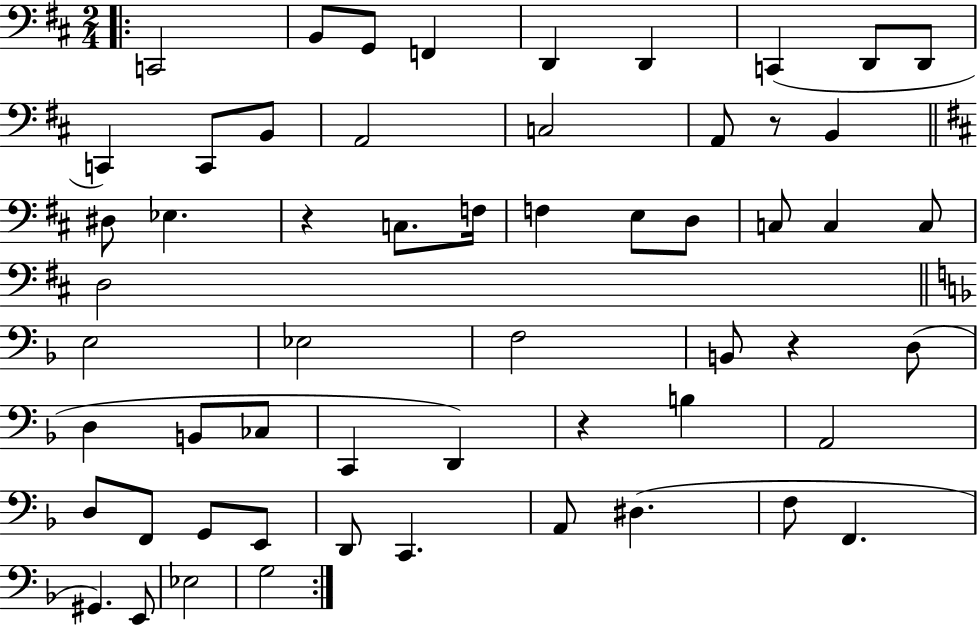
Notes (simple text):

C2/h B2/e G2/e F2/q D2/q D2/q C2/q D2/e D2/e C2/q C2/e B2/e A2/h C3/h A2/e R/e B2/q D#3/e Eb3/q. R/q C3/e. F3/s F3/q E3/e D3/e C3/e C3/q C3/e D3/h E3/h Eb3/h F3/h B2/e R/q D3/e D3/q B2/e Cb3/e C2/q D2/q R/q B3/q A2/h D3/e F2/e G2/e E2/e D2/e C2/q. A2/e D#3/q. F3/e F2/q. G#2/q. E2/e Eb3/h G3/h